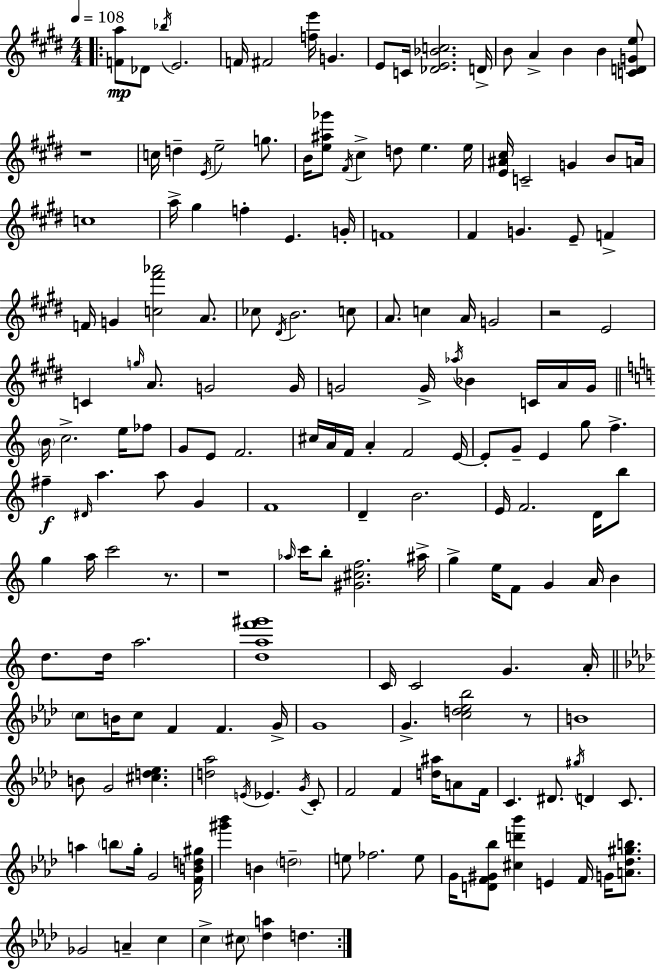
{
  \clef treble
  \numericTimeSignature
  \time 4/4
  \key e \major
  \tempo 4 = 108
  \repeat volta 2 { \bar ".|:" <f' a''>8\mp des'8 \acciaccatura { bes''16 } e'2. | f'16 fis'2 <f'' e'''>16 g'4. | e'8 c'16 <des' e' bes' c''>2. d'16-> | b'8 a'4-> b'4 b'4 <c' d' g' e''>8 | \break r1 | c''16 d''4-- \acciaccatura { e'16 } e''2-- g''8. | b'16 <e'' ais'' ges'''>8 \acciaccatura { fis'16 } cis''4-> d''8 e''4. e''16 | <e' ais' cis''>16 c'2-- g'4 b'8 a'16 | \break c''1 | a''16-> gis''4 f''4-. e'4. g'16-. | f'1 | fis'4 g'4. e'8-- f'4-> | \break f'16 g'4 <c'' fis''' aes'''>2 a'8. | ces''8 \acciaccatura { dis'16 } b'2. c''8 | a'8. c''4 a'16 g'2 | r2 e'2 | \break c'4 \grace { g''16 } a'8. g'2 g'16 | g'2 g'16-> \acciaccatura { aes''16 } bes'4 c'16 a'16 g'16 | \bar "||" \break \key c \major \parenthesize b'16 c''2.-> e''16 fes''8 | g'8 e'8 f'2. | cis''16 a'16 f'16 a'4-. f'2 e'16~ | e'8-. g'8-- e'4 g''8 f''4.-> | \break fis''4--\f \grace { dis'16 } a''4. a''8 g'4 | f'1 | d'4-- b'2. | e'16 f'2. d'16 b''8 | \break g''4 a''16 c'''2 r8. | r1 | \grace { aes''16 } c'''16 b''8-. <gis' cis'' f''>2. ais''16-> | g''4-> e''16 f'8 g'4 a'16 b'4 | \break d''8. d''16 a''2. | <d'' a'' f''' gis'''>1 | c'16 c'2 g'4. a'16-. | \bar "||" \break \key aes \major \parenthesize c''8 b'16 c''8 f'4 f'4. g'16-> | g'1 | g'4.-> <c'' d'' ees'' bes''>2 r8 | b'1 | \break b'8 g'2 <cis'' d'' ees''>4. | <d'' aes''>2 \acciaccatura { e'16 } ees'4. \acciaccatura { g'16 } c'8-. | f'2 f'4 <d'' ais''>16 a'8 f'16 | c'4. dis'8. \acciaccatura { gis''16 } d'4 c'8. | \break a''4 \parenthesize b''8 g''16-. g'2 <f' b' d'' gis''>16 | <gis''' bes'''>4 b'4 \parenthesize d''2-- | e''8 fes''2. e''8 | g'16 <d' f' gis' bes''>8 <cis'' d''' bes'''>4 e'4 f'16 g'16 <a' des'' gis'' b''>8. | \break ges'2 a'4-- c''4 | c''4-> \parenthesize cis''8 <des'' a''>4 d''4. | }
}